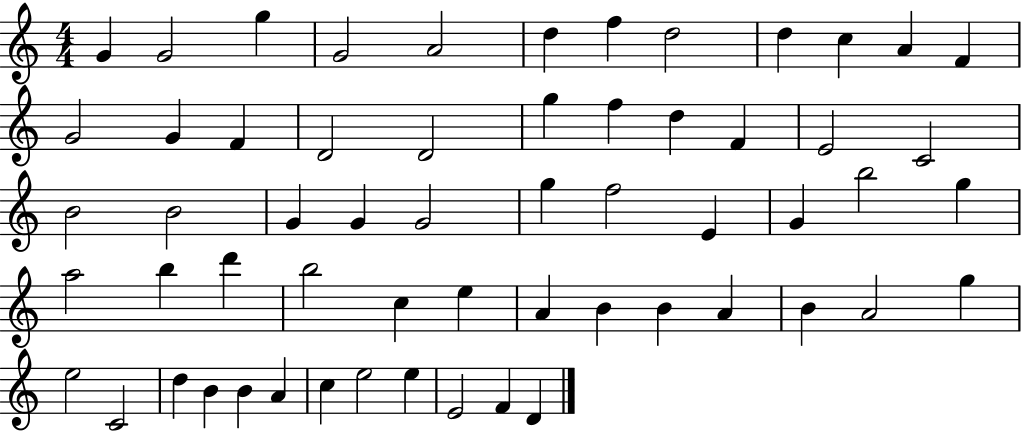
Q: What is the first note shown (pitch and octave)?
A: G4